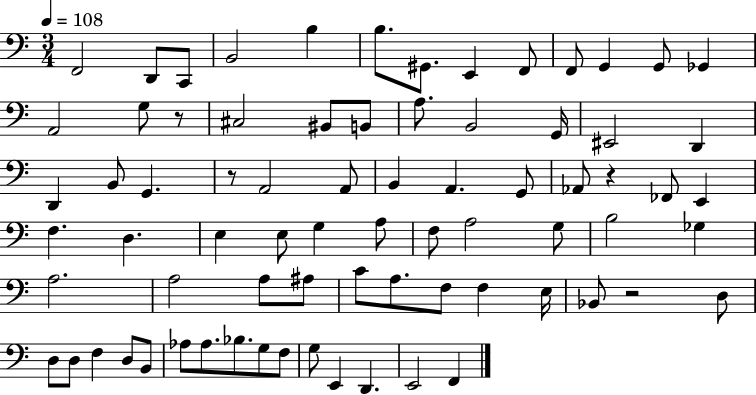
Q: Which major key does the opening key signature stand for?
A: C major